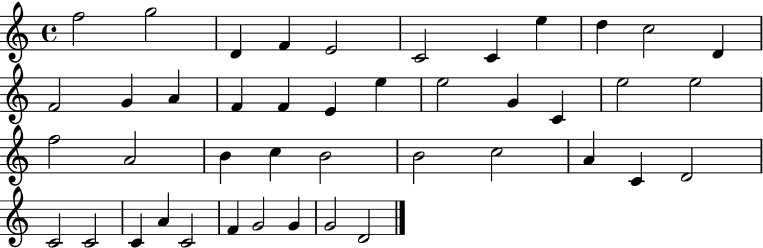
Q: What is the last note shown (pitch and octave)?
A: D4